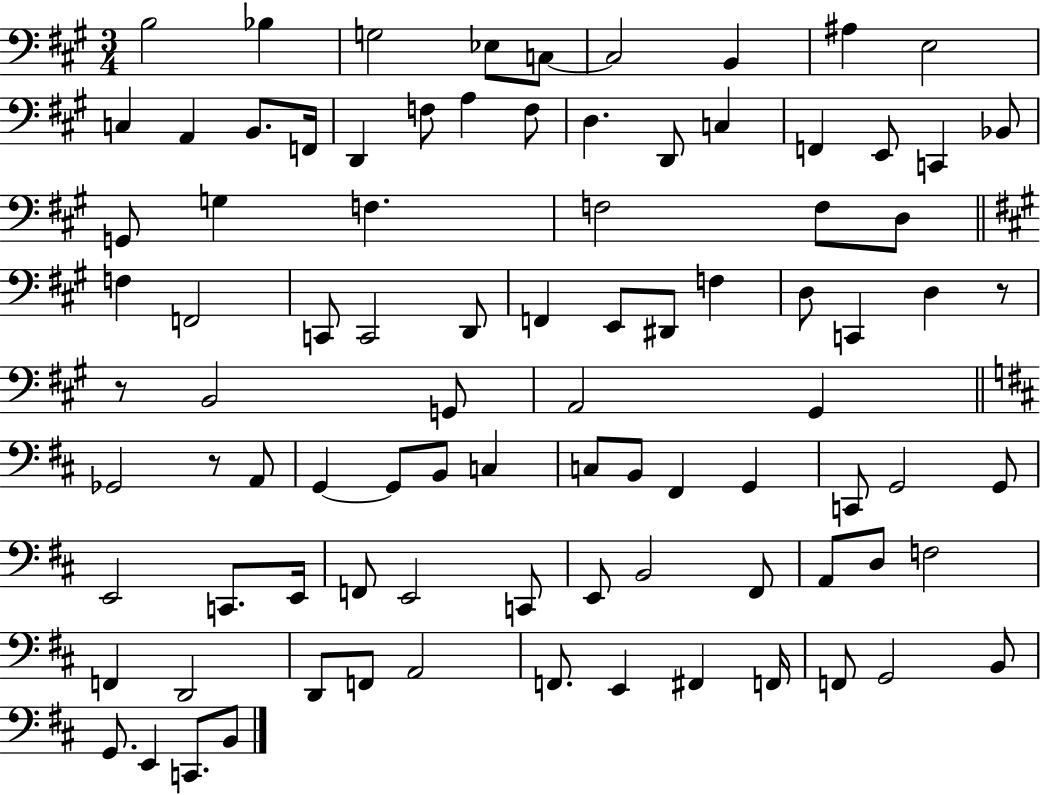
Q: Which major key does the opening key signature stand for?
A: A major